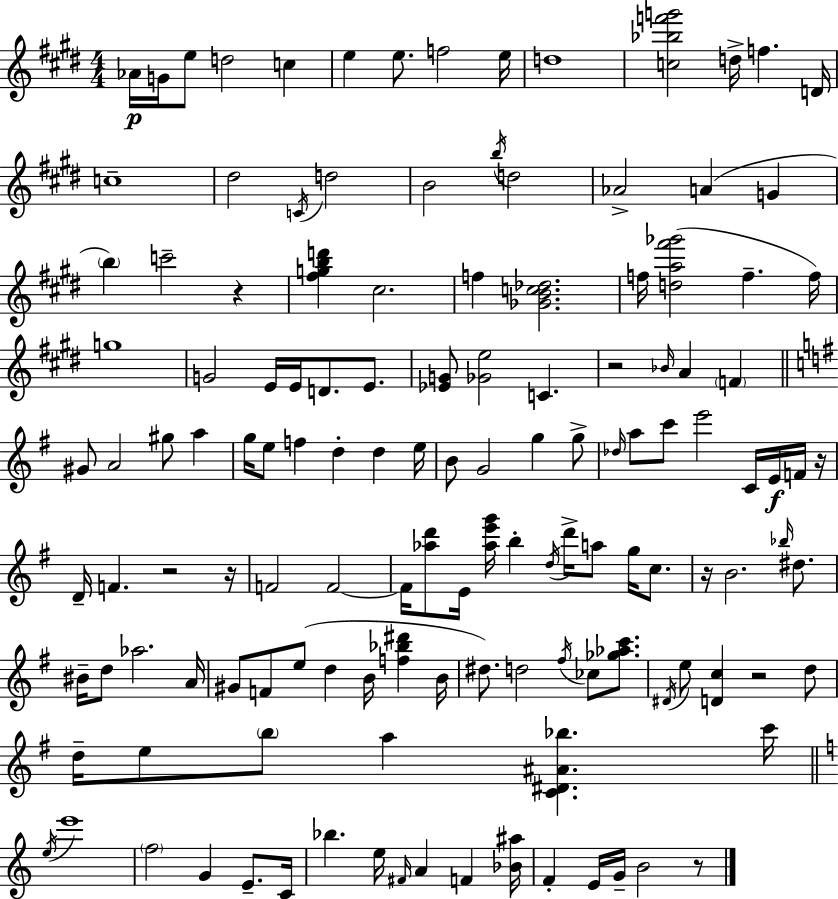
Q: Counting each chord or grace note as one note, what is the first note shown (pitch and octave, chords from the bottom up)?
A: Ab4